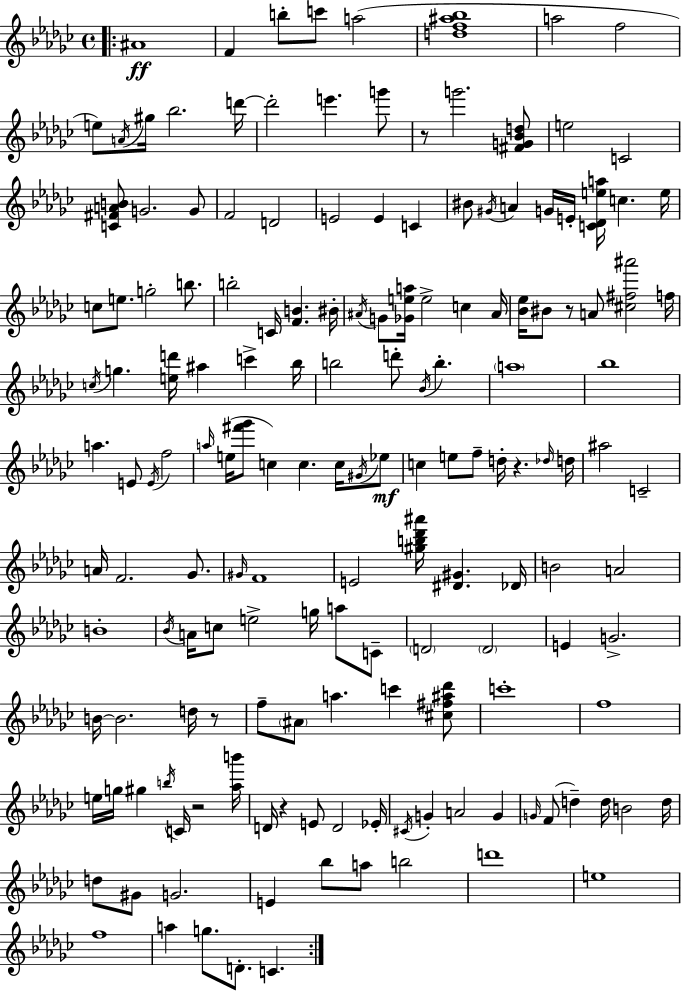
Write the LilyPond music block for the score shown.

{
  \clef treble
  \time 4/4
  \defaultTimeSignature
  \key ees \minor
  \repeat volta 2 { \bar ".|:" ais'1\ff | f'4 b''8-. c'''8 a''2( | <d'' f'' ais'' bes''>1 | a''2 f''2 | \break e''8) \acciaccatura { a'16 } gis''16 bes''2. d'''16~ | d'''2-. e'''4. g'''8 | r8 g'''2. <fis' g' bes' d''>8 | e''2 c'2 | \break <c' fis' a' b'>8 g'2. g'8 | f'2 d'2 | e'2 e'4 c'4 | bis'8 \acciaccatura { gis'16 } a'4 g'16 e'16-. <c' des' e'' a''>16 c''4. e''16 | \break c''8 e''8. g''2-. b''8. | b''2-. c'16 <f' b'>4. bis'16-. | \acciaccatura { ais'16 } g'8 <ges' e'' a''>16 e''2-> c''4 ais'16 | <bes' ees''>16 bis'8 r8 a'8 <cis'' fis'' ais'''>2 f''16 | \break \acciaccatura { c''16 } g''4. <e'' d'''>16 ais''4 c'''4-> bes''16 | b''2 d'''8-. \acciaccatura { bes'16 } b''4.-. | \parenthesize a''1 | bes''1 | \break a''4. e'8 \acciaccatura { e'16 } f''2 | \grace { a''16 }( e''16 <fis''' ges'''>8 c''4) c''4. c''16 \acciaccatura { gis'16 } ees''8\mf | c''4 e''8 f''8-- d''16-. r4. \grace { des''16 } d''16 | ais''2 c'2-- | \break a'16 f'2. ges'8. | \grace { gis'16 } f'1 | e'2 <gis'' b'' des''' ais'''>16 <dis' gis'>4. des'16 | b'2 a'2 | \break b'1-. | \acciaccatura { bes'16 } a'16 c''8 e''2-> g''16 a''8 c'8-- | \parenthesize d'2 \parenthesize d'2 | e'4 g'2.-> | \break b'16~ b'2. d''16 r8 | f''8-- \parenthesize ais'8 a''4. c'''4 <cis'' fis'' ais'' des'''>8 | c'''1-. | f''1 | \break e''16 g''16 gis''4 \acciaccatura { b''16 } c'16 r2 <aes'' b'''>16 | d'16 r4 e'8 d'2 ees'16-. | \acciaccatura { cis'16 } g'4-. a'2 g'4 | \grace { g'16 }( f'8 d''4--) d''16 b'2 d''16 | \break d''8 gis'8 g'2. | e'4 bes''8 a''8 b''2 | d'''1 | e''1 | \break f''1 | a''4 g''8. d'8.-. c'4. | }
}